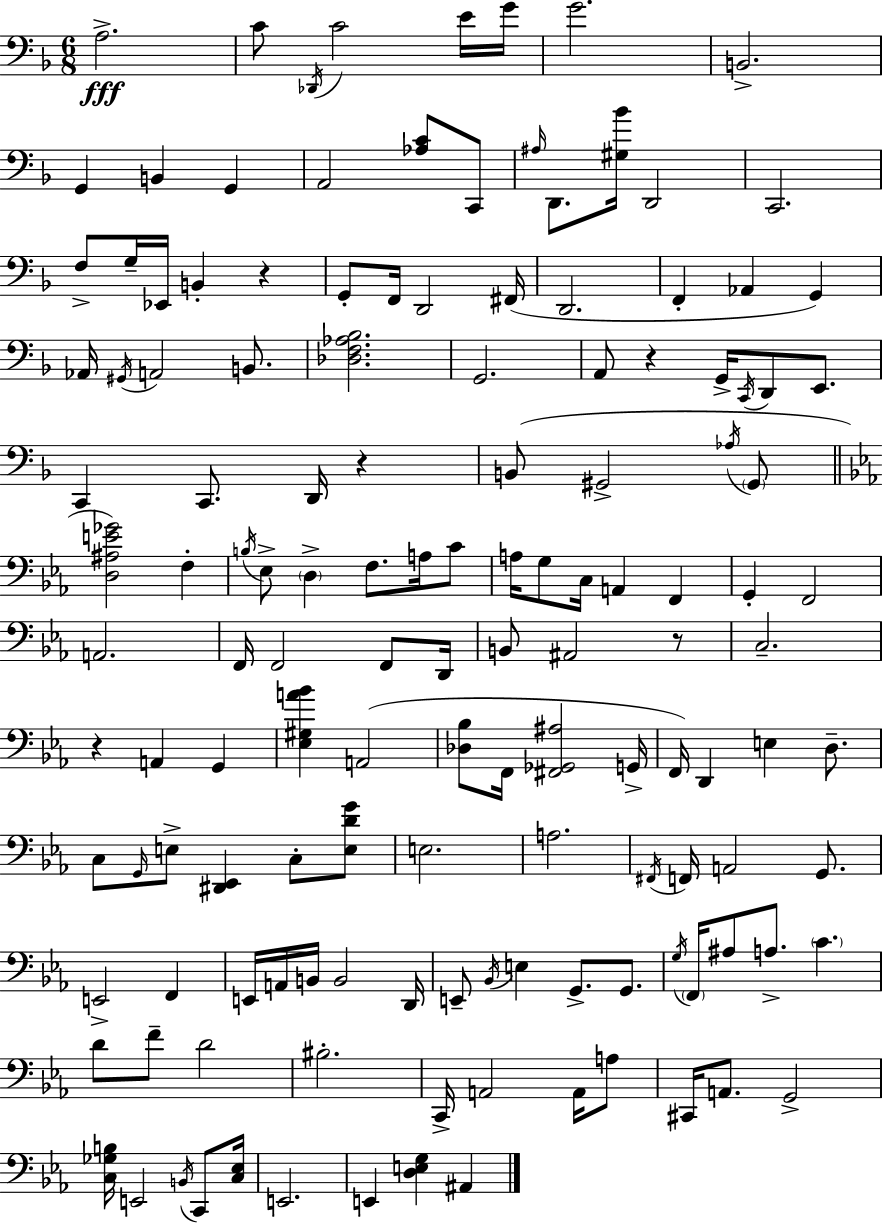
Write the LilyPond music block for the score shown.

{
  \clef bass
  \numericTimeSignature
  \time 6/8
  \key d \minor
  a2.->\fff | c'8 \acciaccatura { des,16 } c'2 e'16 g'16 | g'2. | b,2.-> | \break g,4 b,4 g,4 | a,2 <aes c'>8 c,8 | \grace { ais16 } d,8. <gis bes'>16 d,2 | c,2. | \break f8-> g16-- ees,16 b,4-. r4 | g,8-. f,16 d,2 fis,16( | d,2. | f,4-. aes,4 g,4) | \break aes,16 \acciaccatura { gis,16 } a,2 b,8. | <des f aes bes>2. | g,2. | a,8 r4 g,16-> \acciaccatura { c,16 } d,8 e,8. | \break c,4 c,8. d,16 r4 | b,8( gis,2-> \acciaccatura { aes16 } \parenthesize gis,8 | \bar "||" \break \key ees \major <d ais e' ges'>2) f4-. | \acciaccatura { b16 } ees8-> \parenthesize d4-> f8. a16 c'8 | a16 g8 c16 a,4 f,4 | g,4-. f,2 | \break a,2. | f,16 f,2 f,8 d,16 | b,8 ais,2 r8 | c2.-- | \break r4 a,4 g,4 | <ees gis a' bes'>4 a,2( | <des bes>8 f,16 <fis, ges, ais>2 g,16-> | f,16) d,4 e4 d8.-- | \break c8 \grace { g,16 } e8-> <dis, ees,>4 c8-. <e d' g'>8 | e2. | a2. | \acciaccatura { fis,16 } f,16 a,2 g,8. | \break e,2-> f,4 | e,16 a,16 b,16 b,2 d,16 | e,8-- \acciaccatura { bes,16 } e4 g,8.-> g,8. | \acciaccatura { g16 } \parenthesize f,16 ais8 a8.-> \parenthesize c'4. | \break d'8 f'8-- d'2 | bis2.-. | c,16-> a,2 a,16 a8 | cis,16 a,8. g,2-> | \break <c ges b>16 e,2 \acciaccatura { b,16 } c,8 <c ees>16 | e,2. | e,4 <d e g>4 ais,4 | \bar "|."
}